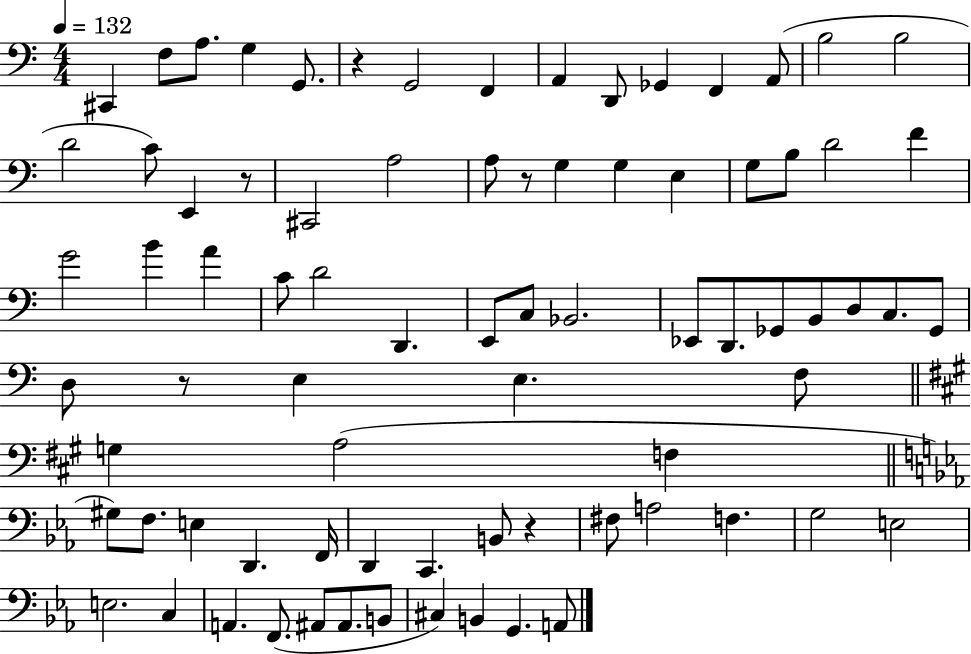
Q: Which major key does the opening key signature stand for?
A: C major